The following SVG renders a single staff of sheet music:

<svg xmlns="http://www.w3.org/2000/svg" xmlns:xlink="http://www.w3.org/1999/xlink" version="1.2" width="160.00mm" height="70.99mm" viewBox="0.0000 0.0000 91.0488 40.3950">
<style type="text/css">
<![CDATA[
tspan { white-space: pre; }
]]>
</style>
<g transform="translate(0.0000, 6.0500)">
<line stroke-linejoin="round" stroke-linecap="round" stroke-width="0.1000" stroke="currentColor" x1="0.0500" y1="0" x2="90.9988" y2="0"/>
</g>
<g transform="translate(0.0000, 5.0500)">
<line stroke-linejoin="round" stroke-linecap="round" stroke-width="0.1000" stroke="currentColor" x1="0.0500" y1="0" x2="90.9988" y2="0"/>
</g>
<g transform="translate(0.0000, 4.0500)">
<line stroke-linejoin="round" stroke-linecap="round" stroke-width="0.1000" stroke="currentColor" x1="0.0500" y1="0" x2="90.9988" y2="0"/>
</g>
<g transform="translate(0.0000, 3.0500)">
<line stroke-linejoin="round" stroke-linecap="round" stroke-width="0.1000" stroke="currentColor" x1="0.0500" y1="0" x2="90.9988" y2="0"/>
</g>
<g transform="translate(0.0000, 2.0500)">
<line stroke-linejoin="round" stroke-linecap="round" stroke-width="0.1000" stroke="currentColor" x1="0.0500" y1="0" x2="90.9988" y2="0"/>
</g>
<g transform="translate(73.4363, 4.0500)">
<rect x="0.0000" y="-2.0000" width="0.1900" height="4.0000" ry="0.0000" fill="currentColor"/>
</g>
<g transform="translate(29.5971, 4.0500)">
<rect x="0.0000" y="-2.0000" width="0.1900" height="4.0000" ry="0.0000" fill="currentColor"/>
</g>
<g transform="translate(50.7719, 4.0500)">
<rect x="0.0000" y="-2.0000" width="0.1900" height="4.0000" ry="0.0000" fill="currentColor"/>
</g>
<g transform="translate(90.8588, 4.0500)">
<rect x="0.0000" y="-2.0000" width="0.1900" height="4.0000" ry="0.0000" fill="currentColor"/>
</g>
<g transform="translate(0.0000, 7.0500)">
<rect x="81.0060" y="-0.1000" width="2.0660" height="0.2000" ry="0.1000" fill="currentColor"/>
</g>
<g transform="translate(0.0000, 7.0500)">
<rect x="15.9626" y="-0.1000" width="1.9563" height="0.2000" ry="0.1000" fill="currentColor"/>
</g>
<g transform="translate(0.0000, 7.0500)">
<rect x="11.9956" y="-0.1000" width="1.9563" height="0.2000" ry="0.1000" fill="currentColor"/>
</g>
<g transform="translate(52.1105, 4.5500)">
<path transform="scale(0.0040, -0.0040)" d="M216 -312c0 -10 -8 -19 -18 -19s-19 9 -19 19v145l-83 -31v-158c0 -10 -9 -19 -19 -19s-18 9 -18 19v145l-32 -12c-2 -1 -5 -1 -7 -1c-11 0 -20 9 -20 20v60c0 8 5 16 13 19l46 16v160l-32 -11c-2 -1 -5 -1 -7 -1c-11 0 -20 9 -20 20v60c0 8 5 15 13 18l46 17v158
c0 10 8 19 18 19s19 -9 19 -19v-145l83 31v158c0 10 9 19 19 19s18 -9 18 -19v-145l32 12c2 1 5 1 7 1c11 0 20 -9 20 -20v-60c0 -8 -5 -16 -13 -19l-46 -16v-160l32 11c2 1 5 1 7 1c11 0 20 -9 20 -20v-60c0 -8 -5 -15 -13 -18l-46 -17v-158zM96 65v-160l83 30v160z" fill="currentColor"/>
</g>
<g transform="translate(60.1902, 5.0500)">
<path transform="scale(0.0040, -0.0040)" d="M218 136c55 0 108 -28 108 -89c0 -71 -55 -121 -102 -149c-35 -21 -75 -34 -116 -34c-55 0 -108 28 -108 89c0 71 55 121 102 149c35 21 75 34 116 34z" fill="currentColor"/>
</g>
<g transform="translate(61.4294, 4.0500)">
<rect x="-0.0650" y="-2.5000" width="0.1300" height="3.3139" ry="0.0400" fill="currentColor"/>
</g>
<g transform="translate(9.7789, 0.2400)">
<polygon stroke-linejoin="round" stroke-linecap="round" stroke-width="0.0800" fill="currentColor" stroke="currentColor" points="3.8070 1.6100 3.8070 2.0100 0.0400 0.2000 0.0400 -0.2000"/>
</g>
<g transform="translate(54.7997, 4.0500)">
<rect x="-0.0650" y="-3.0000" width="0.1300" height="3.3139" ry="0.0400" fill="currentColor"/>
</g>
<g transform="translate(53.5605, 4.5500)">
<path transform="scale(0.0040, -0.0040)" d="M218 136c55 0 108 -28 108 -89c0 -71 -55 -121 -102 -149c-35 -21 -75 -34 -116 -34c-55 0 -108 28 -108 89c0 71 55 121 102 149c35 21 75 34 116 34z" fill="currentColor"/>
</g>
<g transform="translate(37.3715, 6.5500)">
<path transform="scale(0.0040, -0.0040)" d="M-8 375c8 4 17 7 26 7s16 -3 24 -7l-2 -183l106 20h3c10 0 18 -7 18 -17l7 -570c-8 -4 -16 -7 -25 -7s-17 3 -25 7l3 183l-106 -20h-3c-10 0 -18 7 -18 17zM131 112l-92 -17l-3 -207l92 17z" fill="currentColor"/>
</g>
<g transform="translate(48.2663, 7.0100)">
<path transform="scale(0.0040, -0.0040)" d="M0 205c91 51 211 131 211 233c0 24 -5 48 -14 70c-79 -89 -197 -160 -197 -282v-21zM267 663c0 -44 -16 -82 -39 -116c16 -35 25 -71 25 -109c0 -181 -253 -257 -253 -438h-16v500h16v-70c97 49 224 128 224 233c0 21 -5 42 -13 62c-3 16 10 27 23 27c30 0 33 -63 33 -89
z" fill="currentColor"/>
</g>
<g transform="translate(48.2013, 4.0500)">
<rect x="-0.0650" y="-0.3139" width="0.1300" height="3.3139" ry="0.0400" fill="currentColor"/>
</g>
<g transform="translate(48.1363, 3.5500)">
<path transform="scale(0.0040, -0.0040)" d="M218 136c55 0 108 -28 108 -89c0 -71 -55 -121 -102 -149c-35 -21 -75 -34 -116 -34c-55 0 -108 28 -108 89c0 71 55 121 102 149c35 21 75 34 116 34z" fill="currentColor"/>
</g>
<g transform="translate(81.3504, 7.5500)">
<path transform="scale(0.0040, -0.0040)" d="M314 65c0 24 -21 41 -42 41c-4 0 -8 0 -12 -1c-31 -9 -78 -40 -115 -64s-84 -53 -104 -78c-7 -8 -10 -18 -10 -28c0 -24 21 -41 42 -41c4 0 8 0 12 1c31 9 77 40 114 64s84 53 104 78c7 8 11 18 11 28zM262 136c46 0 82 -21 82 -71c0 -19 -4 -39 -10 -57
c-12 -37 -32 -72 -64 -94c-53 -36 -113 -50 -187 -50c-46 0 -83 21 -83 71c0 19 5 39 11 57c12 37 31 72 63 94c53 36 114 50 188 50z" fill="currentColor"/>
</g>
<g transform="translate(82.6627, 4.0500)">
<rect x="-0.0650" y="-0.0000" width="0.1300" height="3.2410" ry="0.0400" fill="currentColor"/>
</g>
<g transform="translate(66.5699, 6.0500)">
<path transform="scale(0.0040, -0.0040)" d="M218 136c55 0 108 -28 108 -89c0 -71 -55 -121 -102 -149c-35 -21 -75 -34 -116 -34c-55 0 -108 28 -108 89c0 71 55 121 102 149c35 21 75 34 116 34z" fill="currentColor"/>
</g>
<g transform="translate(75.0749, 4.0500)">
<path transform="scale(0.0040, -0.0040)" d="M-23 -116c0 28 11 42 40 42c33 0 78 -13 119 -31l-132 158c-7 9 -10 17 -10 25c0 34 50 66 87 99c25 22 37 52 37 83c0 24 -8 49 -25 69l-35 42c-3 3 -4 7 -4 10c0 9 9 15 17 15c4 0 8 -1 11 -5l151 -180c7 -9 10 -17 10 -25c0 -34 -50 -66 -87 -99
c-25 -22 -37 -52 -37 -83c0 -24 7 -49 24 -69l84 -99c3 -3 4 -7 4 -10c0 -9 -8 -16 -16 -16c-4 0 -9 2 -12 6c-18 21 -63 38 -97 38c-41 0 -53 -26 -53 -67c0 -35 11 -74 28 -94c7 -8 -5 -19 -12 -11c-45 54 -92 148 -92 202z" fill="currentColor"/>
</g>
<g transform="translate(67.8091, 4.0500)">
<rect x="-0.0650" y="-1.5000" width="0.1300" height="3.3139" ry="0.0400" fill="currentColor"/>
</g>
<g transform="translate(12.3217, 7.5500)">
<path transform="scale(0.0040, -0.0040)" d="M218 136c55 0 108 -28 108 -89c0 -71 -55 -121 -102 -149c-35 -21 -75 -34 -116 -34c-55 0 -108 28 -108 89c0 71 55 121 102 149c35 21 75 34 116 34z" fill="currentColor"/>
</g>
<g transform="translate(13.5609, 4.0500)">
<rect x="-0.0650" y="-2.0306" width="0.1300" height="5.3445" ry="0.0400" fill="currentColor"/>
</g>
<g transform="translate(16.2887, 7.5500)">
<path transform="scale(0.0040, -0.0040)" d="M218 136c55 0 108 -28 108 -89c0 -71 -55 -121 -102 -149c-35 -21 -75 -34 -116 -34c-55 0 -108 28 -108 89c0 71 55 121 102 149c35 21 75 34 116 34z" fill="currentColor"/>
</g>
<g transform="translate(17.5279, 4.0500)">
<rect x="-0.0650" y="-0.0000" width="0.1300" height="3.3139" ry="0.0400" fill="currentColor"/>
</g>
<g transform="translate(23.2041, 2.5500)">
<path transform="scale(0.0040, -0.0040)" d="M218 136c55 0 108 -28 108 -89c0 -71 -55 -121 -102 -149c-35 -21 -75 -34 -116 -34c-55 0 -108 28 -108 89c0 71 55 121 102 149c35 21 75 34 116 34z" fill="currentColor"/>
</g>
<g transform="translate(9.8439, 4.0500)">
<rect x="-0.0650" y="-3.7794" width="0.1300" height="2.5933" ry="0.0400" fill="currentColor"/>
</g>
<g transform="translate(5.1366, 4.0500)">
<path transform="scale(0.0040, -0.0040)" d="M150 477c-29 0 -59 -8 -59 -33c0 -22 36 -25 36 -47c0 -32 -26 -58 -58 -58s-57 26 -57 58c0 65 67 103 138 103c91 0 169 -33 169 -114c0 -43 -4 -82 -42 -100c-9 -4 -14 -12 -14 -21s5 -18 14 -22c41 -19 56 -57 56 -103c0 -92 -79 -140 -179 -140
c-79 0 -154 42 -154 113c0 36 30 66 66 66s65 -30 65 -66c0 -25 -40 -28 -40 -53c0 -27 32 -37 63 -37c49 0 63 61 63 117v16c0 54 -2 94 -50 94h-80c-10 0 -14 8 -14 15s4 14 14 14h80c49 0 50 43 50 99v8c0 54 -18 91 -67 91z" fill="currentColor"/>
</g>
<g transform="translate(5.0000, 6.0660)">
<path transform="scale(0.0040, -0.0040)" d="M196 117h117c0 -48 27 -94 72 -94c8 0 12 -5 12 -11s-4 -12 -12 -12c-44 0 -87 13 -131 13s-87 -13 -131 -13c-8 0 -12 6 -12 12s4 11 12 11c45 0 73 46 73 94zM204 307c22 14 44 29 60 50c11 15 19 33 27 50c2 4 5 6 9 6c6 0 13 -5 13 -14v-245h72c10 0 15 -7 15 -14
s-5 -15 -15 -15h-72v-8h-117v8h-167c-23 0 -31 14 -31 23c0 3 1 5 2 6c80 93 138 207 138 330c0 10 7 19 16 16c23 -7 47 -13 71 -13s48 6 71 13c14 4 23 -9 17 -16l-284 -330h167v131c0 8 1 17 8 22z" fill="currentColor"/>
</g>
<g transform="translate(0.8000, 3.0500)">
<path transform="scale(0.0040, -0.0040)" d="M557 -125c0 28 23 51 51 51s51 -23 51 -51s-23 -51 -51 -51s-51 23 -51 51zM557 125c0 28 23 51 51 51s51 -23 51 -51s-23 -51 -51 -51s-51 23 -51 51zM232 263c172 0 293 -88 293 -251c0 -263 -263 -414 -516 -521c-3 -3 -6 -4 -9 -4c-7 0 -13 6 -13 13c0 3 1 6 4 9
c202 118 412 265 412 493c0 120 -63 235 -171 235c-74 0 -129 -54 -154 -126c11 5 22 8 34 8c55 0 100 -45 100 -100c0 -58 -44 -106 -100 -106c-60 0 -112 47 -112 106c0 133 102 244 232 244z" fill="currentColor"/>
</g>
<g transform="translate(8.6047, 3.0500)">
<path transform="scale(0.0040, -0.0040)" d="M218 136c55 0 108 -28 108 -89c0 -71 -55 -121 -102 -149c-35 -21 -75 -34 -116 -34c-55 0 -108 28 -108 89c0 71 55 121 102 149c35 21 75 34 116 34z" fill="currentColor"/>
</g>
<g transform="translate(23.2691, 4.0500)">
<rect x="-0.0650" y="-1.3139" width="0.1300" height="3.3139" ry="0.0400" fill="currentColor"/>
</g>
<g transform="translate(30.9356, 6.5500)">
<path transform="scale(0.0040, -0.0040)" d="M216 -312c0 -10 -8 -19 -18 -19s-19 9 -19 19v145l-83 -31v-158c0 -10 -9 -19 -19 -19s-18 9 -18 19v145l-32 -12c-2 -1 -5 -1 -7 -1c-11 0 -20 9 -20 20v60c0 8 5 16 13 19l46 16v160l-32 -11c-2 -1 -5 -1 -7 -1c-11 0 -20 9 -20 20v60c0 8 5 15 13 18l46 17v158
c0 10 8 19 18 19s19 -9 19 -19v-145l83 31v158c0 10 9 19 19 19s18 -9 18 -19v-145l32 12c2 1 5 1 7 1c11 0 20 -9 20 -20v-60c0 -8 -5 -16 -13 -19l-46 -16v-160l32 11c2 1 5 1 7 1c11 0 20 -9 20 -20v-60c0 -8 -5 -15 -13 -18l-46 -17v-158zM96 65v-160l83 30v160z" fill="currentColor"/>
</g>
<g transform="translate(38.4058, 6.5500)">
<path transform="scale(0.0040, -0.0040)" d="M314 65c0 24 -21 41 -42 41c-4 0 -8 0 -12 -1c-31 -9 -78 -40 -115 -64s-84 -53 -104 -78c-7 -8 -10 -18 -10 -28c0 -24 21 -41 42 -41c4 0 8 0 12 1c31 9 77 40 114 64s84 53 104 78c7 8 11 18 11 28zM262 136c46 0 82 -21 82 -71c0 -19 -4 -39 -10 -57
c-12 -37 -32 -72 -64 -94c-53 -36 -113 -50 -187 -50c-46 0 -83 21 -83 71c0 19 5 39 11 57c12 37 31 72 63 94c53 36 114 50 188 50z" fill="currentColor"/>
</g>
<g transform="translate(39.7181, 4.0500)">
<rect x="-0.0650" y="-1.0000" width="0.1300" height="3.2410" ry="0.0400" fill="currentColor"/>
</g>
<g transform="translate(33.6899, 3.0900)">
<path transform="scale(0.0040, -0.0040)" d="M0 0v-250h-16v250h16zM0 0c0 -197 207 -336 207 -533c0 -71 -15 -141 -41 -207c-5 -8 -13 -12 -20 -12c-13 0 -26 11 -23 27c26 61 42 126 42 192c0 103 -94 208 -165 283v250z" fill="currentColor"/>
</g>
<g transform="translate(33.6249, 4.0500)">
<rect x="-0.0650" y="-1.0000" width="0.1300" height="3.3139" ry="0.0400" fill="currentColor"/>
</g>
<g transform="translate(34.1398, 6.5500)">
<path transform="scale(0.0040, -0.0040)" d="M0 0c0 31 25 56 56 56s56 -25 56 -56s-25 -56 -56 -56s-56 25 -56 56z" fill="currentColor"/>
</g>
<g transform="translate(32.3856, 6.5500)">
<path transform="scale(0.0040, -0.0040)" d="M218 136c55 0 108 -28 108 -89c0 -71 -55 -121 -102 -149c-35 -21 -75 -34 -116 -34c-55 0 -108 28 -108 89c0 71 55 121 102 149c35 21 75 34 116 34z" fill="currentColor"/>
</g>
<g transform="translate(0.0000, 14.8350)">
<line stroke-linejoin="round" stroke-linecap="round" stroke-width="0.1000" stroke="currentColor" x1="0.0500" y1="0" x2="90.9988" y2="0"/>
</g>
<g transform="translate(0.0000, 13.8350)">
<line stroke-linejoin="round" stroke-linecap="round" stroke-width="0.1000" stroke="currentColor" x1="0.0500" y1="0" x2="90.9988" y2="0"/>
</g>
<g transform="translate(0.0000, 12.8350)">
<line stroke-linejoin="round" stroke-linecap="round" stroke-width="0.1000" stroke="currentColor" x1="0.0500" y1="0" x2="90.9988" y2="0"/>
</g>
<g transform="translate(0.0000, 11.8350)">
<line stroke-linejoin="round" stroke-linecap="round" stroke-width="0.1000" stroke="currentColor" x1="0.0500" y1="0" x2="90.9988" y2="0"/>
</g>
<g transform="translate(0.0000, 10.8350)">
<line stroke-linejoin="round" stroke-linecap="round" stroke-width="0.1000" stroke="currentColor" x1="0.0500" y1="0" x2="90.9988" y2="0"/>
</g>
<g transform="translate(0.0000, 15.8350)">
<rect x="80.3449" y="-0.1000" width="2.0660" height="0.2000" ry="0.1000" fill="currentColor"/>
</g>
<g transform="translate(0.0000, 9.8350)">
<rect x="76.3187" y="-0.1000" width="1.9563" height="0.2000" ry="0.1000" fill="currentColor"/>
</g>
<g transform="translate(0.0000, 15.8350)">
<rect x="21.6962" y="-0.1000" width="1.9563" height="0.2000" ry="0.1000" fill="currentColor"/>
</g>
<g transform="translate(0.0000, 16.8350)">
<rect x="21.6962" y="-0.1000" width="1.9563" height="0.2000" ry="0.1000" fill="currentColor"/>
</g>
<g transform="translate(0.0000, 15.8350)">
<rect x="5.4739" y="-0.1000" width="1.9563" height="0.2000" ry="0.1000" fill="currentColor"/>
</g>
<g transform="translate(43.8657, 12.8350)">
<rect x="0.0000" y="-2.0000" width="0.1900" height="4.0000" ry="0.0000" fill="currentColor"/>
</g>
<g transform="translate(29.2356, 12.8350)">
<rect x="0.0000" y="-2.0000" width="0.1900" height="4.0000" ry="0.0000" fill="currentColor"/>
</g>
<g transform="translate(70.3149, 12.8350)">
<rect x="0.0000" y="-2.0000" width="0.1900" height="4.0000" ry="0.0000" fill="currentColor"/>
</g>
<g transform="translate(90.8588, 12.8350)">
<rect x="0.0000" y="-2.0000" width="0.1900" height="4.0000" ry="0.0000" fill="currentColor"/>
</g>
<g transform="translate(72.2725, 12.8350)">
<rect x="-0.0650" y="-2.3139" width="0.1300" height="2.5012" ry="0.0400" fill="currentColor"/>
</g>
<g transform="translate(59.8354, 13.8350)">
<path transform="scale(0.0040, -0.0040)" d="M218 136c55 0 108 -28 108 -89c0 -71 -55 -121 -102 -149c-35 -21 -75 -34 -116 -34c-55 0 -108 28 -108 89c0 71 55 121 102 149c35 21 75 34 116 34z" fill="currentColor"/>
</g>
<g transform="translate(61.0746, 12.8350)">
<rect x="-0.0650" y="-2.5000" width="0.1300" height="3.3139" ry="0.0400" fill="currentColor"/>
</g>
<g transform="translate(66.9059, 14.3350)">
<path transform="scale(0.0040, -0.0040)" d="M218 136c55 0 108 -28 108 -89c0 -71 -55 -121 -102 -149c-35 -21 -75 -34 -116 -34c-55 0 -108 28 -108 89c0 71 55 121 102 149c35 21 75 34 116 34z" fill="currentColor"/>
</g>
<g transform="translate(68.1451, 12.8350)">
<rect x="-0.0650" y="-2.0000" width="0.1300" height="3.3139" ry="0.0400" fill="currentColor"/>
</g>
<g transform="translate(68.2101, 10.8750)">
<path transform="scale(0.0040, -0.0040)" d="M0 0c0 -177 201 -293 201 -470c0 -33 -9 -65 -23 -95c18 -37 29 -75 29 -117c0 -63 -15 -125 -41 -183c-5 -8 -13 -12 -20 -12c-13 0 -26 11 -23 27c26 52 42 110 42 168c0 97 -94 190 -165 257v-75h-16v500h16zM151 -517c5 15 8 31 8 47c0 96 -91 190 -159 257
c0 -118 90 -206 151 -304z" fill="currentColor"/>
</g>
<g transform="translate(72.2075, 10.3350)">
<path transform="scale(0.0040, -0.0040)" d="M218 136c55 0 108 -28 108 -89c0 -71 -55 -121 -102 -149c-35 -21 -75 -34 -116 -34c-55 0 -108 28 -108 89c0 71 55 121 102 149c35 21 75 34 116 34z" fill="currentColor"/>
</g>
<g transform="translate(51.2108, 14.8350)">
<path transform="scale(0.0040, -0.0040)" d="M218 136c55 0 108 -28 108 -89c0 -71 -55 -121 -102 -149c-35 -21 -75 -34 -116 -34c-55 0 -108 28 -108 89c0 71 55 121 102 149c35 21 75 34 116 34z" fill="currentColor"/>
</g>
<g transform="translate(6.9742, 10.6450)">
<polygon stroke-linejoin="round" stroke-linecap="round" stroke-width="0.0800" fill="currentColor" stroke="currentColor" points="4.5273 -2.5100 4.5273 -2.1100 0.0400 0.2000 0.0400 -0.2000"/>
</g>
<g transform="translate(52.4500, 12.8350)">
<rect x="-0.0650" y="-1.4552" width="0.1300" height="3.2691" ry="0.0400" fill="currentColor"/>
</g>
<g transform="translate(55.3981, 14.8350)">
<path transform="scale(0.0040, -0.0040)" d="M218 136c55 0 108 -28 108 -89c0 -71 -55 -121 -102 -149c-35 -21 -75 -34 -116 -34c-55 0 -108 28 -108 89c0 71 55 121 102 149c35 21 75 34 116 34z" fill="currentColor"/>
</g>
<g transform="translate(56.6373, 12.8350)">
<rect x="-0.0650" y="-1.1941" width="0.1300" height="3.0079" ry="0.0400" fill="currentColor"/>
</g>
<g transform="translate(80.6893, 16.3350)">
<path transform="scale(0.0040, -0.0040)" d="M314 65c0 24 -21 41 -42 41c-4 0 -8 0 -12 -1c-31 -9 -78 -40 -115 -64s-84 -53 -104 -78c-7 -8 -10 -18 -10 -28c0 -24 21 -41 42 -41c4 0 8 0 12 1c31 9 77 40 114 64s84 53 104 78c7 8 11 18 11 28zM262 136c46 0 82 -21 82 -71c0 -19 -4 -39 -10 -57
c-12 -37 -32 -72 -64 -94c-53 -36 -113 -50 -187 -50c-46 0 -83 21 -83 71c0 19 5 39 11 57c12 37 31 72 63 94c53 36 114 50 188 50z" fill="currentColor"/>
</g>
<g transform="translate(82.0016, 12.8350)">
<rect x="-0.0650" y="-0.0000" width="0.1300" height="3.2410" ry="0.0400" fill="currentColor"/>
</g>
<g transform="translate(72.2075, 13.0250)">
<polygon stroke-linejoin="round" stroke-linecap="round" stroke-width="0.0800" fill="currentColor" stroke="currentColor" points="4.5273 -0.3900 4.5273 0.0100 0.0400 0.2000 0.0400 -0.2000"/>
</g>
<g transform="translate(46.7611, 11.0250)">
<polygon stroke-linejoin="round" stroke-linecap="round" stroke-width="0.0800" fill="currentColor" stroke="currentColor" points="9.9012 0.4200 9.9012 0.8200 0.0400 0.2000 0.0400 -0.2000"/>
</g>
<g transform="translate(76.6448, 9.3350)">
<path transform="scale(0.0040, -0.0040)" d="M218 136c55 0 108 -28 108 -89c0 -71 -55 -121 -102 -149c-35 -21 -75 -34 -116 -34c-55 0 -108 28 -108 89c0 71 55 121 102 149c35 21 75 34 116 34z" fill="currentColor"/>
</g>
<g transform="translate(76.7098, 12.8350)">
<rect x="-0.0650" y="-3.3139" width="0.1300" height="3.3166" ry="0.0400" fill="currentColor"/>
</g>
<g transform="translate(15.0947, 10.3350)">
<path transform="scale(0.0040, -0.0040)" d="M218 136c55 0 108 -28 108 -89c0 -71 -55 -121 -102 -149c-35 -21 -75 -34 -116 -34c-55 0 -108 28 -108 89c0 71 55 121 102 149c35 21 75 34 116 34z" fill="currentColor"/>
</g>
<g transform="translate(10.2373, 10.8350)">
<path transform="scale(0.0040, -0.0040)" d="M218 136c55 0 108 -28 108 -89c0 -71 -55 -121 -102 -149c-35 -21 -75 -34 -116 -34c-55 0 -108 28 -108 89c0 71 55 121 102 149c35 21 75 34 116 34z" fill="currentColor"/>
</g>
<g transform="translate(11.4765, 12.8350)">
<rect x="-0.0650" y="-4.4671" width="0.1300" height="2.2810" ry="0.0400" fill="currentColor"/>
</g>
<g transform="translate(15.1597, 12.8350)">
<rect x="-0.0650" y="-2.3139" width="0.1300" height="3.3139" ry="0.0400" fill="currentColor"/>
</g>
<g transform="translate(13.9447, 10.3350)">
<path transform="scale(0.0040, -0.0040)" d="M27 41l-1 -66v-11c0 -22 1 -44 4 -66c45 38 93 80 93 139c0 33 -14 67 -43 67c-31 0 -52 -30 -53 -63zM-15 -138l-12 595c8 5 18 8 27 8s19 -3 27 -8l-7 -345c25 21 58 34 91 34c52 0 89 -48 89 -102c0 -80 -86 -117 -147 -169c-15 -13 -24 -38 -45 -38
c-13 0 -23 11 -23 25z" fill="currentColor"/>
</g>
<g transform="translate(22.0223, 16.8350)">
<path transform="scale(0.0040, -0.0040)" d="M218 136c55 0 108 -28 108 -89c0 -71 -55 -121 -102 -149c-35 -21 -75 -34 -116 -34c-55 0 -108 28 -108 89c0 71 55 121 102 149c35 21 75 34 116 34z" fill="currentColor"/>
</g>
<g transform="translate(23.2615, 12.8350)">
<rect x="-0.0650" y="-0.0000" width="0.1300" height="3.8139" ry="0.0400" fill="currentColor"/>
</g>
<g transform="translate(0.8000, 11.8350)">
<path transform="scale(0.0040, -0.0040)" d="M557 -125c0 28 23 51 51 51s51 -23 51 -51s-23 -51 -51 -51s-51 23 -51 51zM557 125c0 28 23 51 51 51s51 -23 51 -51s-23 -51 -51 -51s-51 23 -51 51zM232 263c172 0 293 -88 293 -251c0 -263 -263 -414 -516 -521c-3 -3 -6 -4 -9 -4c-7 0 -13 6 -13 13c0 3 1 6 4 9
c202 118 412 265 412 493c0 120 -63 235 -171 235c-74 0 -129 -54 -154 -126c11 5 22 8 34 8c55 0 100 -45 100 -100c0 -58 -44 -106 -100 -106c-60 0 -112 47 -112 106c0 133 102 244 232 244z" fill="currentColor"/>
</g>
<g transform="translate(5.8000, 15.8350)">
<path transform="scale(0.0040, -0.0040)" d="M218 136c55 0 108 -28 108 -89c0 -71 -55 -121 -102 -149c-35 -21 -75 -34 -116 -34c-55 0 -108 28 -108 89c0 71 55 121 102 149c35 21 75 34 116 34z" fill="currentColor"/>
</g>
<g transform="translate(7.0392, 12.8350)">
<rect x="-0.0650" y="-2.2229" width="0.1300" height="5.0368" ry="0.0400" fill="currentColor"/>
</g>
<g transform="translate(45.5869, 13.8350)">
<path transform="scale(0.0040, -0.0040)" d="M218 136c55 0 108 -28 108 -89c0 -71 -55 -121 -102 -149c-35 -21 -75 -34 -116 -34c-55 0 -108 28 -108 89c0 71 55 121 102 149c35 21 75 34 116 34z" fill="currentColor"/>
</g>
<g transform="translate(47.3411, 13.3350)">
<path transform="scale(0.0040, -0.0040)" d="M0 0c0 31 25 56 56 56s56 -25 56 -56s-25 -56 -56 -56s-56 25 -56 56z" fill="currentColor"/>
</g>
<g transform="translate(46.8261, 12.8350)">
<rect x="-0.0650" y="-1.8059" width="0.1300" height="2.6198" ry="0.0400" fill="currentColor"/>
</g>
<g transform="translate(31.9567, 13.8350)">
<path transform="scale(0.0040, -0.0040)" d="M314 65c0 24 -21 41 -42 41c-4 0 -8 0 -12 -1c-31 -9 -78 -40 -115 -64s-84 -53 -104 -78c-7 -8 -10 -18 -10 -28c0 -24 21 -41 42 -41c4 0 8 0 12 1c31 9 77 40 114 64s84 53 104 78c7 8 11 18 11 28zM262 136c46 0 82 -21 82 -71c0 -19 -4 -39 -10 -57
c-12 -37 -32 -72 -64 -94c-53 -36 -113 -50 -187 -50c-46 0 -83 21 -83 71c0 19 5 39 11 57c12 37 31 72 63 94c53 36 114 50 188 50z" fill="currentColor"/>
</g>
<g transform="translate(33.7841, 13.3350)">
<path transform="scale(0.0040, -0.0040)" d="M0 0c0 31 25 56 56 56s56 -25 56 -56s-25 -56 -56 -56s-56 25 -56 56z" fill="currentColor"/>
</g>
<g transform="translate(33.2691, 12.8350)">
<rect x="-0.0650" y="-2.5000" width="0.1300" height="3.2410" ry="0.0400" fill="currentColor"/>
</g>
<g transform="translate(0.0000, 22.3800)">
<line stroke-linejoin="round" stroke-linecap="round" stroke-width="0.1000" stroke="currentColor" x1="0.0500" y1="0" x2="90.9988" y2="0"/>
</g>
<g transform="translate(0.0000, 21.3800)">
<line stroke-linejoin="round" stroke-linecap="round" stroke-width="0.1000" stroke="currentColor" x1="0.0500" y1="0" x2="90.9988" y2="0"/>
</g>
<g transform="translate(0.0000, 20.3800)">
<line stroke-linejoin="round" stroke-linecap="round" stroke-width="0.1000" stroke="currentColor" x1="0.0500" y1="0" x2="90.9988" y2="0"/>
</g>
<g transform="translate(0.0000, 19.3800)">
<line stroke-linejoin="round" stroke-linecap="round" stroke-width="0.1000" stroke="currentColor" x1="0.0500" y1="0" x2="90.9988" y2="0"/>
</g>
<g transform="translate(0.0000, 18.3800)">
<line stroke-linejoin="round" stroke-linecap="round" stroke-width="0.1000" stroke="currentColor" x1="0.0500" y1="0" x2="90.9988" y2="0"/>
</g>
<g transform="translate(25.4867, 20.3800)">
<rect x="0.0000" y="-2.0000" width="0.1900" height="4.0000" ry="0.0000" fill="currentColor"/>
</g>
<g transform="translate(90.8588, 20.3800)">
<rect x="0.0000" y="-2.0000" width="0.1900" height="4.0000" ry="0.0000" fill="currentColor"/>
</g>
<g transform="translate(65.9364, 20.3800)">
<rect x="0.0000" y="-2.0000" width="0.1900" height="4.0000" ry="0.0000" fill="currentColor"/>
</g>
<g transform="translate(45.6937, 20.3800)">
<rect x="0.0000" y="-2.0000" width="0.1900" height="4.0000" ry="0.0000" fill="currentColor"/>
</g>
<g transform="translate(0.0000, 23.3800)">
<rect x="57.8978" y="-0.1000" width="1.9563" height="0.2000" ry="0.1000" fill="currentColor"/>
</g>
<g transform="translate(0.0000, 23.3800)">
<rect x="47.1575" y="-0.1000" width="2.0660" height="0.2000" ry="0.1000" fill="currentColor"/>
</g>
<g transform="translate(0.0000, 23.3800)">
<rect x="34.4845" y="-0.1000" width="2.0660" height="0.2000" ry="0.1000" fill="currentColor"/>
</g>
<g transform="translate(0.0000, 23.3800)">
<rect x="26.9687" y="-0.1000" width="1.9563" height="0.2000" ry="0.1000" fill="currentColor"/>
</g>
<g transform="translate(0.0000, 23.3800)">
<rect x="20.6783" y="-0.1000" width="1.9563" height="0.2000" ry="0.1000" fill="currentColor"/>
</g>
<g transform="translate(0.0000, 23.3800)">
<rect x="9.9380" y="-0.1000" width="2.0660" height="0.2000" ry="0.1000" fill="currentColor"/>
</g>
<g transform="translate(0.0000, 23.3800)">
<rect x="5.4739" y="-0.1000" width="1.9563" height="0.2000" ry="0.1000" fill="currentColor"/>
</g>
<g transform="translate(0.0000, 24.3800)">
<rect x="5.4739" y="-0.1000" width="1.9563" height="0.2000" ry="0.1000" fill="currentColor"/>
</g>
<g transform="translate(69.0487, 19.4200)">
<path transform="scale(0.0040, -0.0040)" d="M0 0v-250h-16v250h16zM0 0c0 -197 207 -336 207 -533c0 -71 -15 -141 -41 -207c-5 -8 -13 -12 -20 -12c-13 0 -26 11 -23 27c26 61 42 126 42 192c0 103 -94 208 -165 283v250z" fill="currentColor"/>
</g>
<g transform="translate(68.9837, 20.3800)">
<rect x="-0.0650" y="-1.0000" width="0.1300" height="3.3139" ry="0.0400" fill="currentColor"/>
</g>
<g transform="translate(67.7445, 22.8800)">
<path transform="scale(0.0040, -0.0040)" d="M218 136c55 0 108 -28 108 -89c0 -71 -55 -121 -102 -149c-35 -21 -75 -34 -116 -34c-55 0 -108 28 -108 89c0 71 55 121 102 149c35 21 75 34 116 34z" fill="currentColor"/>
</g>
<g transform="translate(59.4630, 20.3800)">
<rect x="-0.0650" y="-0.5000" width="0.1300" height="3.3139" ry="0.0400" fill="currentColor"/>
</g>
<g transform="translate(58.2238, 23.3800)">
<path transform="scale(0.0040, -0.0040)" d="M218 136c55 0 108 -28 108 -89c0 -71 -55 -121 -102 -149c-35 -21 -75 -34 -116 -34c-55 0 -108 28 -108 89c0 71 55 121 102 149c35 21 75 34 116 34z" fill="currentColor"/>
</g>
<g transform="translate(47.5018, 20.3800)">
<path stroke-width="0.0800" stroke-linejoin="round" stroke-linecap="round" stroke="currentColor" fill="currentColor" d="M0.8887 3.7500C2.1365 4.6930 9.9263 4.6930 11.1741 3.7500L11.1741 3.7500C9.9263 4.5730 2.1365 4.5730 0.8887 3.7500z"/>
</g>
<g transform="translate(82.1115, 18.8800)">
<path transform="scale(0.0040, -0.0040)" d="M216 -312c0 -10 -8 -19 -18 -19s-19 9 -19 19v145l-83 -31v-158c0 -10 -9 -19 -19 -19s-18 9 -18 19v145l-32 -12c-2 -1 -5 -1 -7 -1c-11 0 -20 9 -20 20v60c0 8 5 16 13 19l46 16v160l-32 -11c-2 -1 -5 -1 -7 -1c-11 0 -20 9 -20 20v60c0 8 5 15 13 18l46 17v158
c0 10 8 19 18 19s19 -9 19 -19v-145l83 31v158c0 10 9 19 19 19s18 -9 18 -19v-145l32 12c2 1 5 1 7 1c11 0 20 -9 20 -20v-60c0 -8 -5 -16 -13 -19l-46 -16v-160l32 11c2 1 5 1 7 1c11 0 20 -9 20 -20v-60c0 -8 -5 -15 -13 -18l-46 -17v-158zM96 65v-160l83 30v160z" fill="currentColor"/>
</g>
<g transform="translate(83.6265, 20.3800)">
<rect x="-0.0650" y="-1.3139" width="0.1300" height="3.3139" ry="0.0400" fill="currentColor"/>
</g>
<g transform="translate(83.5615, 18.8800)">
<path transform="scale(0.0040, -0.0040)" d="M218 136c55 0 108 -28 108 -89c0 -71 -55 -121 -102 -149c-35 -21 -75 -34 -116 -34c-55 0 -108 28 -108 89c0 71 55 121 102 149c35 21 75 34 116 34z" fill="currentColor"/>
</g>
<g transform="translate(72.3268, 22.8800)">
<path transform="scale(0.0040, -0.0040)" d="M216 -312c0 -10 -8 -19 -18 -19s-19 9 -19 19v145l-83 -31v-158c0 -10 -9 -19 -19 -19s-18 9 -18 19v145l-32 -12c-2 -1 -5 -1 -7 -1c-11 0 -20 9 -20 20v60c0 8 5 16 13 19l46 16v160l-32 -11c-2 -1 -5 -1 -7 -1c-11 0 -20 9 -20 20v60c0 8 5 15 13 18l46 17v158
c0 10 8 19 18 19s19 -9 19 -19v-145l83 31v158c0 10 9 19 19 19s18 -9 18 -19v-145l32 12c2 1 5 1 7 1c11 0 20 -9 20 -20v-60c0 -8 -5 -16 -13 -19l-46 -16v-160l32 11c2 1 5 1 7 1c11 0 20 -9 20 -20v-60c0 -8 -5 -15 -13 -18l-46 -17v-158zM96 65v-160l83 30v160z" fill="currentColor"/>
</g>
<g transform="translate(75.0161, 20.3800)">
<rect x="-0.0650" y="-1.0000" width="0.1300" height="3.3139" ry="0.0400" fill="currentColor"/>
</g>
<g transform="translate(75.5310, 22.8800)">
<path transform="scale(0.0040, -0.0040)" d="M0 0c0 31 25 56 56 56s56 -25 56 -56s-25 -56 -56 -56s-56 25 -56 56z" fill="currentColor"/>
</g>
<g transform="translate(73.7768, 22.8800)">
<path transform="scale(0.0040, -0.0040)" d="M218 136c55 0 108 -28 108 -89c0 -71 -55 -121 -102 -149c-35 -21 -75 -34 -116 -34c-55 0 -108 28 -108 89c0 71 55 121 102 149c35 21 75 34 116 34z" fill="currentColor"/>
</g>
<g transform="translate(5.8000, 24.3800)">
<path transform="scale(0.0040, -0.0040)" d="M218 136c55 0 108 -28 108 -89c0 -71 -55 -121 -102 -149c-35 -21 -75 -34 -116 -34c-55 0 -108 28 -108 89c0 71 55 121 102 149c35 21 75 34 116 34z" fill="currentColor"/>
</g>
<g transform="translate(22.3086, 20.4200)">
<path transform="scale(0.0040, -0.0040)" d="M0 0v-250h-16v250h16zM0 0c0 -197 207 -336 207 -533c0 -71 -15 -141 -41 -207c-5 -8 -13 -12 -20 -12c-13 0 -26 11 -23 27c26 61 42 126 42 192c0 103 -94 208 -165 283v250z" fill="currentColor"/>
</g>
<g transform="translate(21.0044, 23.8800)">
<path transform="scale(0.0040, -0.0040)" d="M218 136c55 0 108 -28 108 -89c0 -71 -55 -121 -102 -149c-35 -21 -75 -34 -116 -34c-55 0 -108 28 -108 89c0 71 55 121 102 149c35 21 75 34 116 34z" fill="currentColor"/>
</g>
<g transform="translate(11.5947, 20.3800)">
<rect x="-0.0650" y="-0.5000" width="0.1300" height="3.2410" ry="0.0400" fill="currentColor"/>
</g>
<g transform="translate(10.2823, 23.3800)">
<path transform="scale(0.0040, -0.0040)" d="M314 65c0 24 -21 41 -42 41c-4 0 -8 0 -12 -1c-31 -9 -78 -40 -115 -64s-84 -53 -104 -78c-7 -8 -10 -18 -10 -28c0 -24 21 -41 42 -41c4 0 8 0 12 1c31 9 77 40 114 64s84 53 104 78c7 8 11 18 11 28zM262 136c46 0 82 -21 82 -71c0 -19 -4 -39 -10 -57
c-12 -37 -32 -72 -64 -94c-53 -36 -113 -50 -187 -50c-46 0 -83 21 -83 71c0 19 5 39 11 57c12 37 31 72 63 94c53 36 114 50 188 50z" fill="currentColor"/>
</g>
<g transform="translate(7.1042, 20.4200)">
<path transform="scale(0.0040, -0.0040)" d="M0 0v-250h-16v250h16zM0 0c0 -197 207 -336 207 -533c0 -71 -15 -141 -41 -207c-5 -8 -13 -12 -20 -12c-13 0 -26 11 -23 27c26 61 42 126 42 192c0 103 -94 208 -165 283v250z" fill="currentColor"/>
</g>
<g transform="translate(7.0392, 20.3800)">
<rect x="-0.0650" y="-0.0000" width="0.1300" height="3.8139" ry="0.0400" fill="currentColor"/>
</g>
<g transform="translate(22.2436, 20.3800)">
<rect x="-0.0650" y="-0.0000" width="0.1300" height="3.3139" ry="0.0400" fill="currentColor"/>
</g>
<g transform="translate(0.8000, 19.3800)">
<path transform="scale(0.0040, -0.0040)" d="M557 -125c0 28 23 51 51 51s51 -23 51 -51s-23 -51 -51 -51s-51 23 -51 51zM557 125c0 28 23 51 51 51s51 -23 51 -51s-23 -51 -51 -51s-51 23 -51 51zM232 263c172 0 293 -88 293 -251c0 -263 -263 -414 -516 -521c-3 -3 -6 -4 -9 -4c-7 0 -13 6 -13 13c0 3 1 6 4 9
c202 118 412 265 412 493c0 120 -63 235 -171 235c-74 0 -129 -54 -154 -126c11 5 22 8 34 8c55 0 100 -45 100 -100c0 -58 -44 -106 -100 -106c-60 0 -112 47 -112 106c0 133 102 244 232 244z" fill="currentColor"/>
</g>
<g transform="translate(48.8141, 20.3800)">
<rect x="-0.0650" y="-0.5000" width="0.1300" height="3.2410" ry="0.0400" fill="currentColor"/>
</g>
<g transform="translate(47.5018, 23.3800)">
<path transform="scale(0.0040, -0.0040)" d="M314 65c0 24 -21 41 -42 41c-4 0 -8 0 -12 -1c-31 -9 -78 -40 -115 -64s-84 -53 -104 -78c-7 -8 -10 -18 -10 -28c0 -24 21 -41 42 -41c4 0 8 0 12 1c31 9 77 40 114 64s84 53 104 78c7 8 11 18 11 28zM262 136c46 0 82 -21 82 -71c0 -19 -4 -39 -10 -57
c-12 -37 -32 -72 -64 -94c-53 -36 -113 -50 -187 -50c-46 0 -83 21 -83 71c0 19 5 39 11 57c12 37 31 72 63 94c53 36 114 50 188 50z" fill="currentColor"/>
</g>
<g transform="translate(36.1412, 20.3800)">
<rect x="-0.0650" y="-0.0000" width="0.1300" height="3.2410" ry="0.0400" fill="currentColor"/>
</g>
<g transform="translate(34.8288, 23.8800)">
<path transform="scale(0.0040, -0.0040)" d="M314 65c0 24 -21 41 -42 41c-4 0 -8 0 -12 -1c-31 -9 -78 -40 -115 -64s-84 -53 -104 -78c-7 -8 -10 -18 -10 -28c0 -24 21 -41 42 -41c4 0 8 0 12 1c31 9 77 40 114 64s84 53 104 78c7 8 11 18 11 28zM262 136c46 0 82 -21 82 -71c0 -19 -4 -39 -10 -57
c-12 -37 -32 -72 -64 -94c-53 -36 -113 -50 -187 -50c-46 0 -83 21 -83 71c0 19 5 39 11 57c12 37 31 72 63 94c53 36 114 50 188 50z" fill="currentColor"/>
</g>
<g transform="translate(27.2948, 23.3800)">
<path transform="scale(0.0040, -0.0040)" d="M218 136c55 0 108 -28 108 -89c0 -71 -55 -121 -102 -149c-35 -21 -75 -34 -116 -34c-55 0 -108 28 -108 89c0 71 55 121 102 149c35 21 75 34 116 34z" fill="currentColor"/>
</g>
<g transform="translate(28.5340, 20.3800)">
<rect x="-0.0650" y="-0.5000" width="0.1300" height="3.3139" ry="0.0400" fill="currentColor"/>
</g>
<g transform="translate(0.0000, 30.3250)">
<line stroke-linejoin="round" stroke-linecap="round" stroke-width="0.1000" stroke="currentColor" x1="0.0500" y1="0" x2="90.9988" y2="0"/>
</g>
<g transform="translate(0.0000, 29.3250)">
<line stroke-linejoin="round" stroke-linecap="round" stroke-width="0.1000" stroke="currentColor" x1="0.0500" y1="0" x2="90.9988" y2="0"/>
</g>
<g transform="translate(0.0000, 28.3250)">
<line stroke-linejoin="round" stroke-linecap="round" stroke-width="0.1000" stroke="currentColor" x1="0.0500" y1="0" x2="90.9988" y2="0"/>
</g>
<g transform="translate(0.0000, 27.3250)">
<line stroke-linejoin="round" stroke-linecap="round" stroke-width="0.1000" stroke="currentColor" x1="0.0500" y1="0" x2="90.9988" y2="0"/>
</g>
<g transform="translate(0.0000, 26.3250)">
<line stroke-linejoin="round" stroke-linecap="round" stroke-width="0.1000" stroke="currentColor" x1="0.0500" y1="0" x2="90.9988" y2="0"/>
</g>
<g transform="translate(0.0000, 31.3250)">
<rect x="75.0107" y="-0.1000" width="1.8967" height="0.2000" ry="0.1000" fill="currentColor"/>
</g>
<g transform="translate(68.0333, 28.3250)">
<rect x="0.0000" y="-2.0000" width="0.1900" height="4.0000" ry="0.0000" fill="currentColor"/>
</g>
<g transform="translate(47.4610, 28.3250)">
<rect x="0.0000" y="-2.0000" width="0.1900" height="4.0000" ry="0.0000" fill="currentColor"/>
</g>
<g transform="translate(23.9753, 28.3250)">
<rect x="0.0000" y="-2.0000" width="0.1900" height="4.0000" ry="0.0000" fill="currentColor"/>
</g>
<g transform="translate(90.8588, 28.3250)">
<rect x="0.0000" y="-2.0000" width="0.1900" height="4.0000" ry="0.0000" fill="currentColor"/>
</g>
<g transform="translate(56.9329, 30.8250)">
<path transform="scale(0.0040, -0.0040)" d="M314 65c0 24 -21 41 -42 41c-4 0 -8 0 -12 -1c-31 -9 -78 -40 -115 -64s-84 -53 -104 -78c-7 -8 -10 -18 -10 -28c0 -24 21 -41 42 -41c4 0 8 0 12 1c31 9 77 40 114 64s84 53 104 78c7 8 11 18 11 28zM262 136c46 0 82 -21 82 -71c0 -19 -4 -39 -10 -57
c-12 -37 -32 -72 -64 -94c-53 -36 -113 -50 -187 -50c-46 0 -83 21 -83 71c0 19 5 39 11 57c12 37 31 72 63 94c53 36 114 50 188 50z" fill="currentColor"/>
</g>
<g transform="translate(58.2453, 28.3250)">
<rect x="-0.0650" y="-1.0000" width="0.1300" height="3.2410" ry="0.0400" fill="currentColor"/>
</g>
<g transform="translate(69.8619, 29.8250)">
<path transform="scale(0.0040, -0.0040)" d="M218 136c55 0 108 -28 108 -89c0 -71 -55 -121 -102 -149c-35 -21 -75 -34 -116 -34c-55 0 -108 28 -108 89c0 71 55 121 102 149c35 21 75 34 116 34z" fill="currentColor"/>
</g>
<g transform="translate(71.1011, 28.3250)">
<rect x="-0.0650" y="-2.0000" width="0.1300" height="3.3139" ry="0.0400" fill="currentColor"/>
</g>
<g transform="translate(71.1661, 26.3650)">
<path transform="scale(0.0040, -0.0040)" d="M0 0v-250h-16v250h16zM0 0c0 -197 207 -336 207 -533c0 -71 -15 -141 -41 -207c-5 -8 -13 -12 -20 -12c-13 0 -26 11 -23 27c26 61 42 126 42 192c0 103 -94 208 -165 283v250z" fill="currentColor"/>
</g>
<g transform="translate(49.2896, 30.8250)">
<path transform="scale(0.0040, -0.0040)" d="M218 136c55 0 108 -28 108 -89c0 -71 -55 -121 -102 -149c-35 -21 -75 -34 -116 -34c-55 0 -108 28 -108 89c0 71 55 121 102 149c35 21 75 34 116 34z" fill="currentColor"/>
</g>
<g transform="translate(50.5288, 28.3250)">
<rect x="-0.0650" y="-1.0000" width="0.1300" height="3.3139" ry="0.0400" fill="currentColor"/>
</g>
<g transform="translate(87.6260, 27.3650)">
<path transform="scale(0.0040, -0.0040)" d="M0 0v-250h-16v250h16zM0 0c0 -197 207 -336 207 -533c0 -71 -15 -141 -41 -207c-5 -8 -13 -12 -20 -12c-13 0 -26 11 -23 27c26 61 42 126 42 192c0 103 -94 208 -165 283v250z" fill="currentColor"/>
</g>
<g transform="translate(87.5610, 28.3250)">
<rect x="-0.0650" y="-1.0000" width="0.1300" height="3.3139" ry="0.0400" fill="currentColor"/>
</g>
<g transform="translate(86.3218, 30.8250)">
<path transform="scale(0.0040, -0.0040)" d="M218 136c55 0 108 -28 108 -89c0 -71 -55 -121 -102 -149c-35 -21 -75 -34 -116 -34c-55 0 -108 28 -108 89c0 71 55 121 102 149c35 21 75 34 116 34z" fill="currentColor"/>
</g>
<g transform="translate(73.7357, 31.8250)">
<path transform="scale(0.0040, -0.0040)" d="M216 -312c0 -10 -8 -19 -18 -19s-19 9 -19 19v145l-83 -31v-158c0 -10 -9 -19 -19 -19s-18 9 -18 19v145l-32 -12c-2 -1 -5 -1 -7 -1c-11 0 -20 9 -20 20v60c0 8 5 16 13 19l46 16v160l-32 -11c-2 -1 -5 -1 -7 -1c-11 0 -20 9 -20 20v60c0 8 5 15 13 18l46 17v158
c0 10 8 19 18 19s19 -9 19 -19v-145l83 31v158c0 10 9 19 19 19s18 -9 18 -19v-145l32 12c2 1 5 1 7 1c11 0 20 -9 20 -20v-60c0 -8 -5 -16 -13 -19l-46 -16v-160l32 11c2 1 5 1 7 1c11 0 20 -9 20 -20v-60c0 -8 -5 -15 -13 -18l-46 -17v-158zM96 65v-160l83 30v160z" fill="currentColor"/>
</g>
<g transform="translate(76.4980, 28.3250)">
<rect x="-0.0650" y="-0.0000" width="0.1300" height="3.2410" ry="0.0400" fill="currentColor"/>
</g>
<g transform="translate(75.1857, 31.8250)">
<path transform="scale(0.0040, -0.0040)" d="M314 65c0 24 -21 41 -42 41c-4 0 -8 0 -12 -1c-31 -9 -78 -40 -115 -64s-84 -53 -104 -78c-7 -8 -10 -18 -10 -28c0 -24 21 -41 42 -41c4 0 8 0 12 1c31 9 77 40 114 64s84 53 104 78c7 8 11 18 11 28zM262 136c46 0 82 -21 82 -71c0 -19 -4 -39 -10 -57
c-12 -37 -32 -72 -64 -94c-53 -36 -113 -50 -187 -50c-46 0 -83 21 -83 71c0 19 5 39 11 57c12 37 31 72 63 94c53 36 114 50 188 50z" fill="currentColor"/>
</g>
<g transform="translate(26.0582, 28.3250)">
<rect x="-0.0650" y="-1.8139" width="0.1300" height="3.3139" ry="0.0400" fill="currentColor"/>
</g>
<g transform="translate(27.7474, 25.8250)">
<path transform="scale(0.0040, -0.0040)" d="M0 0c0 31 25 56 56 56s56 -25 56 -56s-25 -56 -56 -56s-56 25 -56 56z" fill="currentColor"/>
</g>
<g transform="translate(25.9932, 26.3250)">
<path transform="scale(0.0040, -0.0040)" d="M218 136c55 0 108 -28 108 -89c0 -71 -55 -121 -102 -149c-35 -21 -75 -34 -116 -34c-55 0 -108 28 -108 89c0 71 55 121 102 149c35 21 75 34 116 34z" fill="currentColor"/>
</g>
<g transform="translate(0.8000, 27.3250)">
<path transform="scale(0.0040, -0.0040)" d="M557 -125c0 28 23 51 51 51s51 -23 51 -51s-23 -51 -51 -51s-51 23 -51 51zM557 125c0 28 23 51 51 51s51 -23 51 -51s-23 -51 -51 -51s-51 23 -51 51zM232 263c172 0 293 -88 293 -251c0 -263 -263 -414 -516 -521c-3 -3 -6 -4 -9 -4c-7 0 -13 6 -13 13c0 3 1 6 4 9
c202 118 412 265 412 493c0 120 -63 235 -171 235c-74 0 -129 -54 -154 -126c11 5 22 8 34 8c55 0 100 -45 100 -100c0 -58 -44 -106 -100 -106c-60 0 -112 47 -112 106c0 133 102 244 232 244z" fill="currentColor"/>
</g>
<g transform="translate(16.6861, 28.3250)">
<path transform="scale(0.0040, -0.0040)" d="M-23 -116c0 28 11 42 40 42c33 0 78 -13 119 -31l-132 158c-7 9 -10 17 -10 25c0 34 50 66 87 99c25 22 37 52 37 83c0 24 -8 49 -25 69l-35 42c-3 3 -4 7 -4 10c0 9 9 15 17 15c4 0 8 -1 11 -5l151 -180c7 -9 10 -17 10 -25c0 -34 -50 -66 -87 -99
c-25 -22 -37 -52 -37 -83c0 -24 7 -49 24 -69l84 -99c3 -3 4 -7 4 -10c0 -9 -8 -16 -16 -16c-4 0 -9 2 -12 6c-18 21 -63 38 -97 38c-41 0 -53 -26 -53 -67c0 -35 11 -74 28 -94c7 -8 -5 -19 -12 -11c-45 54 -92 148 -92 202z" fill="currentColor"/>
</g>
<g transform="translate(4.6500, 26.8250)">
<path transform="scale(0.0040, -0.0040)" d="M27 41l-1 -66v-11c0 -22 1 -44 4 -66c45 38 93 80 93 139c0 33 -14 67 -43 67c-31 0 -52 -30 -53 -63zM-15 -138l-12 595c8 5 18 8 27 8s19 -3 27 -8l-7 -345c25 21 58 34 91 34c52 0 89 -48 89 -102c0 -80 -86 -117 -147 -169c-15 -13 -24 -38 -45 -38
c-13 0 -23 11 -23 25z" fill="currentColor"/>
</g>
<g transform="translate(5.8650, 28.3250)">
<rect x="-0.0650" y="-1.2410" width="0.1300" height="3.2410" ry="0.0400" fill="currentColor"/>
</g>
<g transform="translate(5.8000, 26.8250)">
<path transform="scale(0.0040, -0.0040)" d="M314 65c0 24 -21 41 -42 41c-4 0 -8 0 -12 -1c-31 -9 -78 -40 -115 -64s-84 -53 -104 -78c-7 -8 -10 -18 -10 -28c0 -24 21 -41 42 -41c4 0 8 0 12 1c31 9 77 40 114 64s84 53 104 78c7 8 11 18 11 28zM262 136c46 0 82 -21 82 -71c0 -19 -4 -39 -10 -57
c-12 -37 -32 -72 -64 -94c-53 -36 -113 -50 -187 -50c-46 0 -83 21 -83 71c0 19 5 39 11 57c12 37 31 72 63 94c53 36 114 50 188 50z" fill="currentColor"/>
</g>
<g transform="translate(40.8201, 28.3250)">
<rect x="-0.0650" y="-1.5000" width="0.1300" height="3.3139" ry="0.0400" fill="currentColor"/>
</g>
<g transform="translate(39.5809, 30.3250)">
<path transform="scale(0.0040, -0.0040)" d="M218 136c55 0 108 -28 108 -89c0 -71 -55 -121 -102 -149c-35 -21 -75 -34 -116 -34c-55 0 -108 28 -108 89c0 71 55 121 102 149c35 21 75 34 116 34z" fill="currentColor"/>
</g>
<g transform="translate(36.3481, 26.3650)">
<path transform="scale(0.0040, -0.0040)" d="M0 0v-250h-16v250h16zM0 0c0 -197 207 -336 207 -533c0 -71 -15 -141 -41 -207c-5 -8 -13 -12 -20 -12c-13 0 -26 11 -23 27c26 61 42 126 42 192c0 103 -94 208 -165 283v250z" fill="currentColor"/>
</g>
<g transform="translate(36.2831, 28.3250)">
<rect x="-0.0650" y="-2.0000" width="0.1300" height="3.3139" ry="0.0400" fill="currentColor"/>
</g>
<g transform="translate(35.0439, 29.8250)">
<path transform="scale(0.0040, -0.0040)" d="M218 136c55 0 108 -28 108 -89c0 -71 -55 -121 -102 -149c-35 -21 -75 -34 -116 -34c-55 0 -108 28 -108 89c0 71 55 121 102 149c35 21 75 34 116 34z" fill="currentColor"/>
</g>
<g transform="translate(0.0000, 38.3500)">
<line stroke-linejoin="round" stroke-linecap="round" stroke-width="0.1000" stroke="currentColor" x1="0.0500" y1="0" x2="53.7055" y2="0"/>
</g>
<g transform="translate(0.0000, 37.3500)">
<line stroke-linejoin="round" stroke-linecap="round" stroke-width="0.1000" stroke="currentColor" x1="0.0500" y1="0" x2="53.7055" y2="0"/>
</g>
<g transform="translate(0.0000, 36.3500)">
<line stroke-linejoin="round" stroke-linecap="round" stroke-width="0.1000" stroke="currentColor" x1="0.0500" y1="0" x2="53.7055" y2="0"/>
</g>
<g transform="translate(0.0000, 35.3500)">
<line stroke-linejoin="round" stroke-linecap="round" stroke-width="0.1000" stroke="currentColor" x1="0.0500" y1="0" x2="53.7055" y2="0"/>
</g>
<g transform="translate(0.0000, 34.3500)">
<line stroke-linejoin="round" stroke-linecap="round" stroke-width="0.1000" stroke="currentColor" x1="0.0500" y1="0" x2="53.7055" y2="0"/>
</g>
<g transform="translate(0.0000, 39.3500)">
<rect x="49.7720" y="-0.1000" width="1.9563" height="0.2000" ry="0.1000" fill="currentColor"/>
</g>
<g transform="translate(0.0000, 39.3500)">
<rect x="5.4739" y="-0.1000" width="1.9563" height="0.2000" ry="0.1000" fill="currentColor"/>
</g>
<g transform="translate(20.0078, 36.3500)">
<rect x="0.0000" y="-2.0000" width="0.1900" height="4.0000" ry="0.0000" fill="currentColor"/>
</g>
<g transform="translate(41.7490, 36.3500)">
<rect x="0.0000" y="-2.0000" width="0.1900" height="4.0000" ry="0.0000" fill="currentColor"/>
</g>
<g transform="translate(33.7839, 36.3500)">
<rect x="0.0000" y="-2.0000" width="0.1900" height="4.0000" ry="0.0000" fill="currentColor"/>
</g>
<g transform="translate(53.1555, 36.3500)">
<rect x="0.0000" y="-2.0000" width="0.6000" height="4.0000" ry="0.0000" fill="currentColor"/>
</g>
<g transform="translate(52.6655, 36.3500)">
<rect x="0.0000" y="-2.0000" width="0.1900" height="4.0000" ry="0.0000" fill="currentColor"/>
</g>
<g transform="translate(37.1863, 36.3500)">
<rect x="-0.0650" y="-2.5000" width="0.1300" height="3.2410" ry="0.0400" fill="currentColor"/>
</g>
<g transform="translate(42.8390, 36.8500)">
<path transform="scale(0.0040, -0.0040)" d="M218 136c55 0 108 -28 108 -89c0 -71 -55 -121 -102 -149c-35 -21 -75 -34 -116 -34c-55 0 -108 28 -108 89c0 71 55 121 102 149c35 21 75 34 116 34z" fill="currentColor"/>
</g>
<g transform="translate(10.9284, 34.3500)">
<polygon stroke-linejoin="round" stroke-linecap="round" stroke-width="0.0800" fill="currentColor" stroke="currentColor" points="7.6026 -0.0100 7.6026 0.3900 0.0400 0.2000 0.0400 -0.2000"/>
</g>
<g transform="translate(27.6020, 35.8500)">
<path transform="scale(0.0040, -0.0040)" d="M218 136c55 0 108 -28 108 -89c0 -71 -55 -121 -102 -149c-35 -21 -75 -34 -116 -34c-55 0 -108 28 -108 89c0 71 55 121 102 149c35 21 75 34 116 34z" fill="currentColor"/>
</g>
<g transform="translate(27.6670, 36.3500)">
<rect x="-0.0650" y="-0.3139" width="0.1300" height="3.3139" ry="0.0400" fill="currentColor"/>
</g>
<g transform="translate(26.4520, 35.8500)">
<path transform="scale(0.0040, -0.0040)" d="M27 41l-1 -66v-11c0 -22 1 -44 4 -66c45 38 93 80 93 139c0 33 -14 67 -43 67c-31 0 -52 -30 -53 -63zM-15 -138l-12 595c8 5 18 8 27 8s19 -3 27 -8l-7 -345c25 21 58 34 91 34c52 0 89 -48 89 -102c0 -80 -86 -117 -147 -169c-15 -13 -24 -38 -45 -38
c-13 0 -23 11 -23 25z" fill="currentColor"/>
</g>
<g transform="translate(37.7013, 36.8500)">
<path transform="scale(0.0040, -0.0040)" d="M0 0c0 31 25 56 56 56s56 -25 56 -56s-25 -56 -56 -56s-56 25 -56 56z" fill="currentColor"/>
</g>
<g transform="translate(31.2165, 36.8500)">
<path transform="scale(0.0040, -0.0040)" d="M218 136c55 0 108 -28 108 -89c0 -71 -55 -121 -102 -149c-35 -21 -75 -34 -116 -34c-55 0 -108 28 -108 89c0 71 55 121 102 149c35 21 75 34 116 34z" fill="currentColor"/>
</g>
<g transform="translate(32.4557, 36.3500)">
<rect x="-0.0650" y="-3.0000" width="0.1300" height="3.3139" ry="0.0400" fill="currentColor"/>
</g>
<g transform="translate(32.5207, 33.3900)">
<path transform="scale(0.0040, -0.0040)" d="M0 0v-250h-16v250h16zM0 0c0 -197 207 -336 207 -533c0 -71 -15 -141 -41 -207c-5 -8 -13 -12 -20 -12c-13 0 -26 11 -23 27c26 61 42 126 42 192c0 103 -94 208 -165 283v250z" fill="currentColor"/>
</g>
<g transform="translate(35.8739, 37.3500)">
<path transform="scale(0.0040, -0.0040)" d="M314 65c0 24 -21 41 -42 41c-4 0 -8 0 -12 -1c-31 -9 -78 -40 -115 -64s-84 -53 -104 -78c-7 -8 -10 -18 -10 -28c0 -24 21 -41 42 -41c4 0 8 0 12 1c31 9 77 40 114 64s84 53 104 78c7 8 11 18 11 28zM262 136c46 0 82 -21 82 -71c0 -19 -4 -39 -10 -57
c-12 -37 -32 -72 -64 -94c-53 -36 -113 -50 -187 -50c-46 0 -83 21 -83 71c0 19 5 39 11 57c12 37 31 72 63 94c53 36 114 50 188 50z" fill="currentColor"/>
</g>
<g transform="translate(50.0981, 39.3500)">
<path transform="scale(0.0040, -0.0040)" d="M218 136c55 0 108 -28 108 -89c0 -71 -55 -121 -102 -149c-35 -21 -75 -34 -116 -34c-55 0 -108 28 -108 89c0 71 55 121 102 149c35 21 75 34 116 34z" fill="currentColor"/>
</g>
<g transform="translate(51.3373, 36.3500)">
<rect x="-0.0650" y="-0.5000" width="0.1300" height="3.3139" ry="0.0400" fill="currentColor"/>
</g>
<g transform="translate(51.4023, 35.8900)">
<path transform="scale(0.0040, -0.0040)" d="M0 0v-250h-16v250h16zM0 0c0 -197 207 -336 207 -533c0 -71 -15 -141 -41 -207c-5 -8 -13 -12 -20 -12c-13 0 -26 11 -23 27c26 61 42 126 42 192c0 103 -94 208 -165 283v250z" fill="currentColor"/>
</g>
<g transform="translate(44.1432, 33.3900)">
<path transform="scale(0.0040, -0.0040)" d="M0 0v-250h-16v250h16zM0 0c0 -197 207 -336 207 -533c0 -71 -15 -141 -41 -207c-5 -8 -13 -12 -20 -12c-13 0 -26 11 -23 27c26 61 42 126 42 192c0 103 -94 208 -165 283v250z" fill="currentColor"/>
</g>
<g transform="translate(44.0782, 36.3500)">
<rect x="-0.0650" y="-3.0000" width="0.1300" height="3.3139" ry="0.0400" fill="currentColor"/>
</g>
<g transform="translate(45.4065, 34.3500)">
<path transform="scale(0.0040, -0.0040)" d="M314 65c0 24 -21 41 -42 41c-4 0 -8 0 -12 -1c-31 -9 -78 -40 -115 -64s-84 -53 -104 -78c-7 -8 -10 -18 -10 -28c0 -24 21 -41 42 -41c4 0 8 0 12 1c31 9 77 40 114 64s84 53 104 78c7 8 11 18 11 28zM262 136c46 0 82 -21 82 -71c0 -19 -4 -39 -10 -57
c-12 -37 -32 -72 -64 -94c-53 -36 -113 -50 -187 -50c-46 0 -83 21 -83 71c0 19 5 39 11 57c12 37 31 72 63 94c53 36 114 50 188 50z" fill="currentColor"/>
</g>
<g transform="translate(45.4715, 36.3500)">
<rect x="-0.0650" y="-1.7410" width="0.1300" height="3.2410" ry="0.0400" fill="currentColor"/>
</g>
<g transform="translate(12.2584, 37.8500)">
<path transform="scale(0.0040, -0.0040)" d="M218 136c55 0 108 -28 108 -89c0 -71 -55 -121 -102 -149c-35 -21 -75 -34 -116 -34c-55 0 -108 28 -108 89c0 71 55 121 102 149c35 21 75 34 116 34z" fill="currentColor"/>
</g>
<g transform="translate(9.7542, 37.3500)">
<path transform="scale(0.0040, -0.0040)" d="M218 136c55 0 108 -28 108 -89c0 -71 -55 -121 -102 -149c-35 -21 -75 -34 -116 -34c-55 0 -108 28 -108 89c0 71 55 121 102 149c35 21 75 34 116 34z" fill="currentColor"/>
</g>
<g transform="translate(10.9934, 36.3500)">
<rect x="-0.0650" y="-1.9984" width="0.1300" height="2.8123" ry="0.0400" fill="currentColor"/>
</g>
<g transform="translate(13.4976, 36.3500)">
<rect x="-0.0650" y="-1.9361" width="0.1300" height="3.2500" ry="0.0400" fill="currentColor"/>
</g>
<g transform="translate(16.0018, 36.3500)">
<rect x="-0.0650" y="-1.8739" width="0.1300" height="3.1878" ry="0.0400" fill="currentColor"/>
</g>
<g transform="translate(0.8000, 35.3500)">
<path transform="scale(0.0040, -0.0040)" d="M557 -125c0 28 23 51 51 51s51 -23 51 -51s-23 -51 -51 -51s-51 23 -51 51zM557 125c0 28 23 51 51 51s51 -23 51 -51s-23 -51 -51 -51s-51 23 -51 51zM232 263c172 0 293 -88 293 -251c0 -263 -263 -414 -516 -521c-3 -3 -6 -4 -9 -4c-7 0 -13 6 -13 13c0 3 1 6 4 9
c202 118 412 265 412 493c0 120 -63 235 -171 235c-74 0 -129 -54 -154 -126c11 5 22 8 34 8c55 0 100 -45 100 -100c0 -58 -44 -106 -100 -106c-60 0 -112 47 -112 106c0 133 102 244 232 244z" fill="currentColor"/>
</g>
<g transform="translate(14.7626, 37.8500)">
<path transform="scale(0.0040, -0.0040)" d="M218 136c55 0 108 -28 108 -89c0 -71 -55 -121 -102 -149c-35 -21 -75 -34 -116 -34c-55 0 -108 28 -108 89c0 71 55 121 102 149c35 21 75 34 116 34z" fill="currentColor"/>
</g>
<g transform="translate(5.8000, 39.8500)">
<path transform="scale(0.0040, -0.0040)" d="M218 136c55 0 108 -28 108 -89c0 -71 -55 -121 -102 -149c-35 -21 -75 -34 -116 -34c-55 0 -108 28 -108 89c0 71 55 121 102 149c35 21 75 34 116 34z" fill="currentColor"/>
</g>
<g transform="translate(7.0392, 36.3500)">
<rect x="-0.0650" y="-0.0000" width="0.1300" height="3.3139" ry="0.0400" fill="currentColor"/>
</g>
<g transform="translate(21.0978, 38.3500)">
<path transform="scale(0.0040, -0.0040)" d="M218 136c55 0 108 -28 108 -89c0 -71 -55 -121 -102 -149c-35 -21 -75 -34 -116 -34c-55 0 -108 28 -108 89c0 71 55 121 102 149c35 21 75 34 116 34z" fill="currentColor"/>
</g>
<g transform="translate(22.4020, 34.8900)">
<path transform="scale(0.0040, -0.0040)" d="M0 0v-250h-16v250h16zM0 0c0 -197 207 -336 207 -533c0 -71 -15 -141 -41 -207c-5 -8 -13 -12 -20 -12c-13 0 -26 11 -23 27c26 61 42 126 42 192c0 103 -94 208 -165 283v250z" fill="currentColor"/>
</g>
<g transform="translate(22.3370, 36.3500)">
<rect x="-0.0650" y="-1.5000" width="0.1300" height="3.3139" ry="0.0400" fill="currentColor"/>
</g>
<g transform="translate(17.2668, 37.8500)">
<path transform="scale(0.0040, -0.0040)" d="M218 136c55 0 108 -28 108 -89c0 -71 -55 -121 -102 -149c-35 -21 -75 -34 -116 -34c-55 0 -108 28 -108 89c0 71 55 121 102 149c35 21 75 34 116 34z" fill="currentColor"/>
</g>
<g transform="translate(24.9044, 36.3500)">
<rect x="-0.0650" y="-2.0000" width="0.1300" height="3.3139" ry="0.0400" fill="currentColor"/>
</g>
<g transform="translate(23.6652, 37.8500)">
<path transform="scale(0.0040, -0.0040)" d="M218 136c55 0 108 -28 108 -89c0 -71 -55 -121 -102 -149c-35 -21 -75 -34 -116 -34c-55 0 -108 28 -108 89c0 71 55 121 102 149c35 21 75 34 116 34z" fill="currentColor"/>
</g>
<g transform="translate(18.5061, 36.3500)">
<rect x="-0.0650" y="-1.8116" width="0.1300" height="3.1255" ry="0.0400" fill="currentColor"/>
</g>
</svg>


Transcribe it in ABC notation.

X:1
T:
M:3/4
L:1/8
K:C clef=bass
F, D,, D,,2 G,2 | ^F,,3/2 =F,,4 E,/2 | ^C,2 B,,2 G,,2 | z2 D,,4 |
E,, A, _B,2 C,,2 | B,,6 | B,,3/2 G,, G,, B,,2 A,,/2 | B, D D,,4 |
C,, E,,4 D,, | E,,2 D,,4 | E,,4- E,,2 | F,, ^F,,3 ^G,2 |
_G,4 z2 | A,3 A,, G,,2 | F,,2 F,,4 | A,, ^D,,4 F,, |
D,,2 B,, A,, A,, A,, | G,, A,,2 _E,2 C, | B,,6 | C, A,4 E,, |]